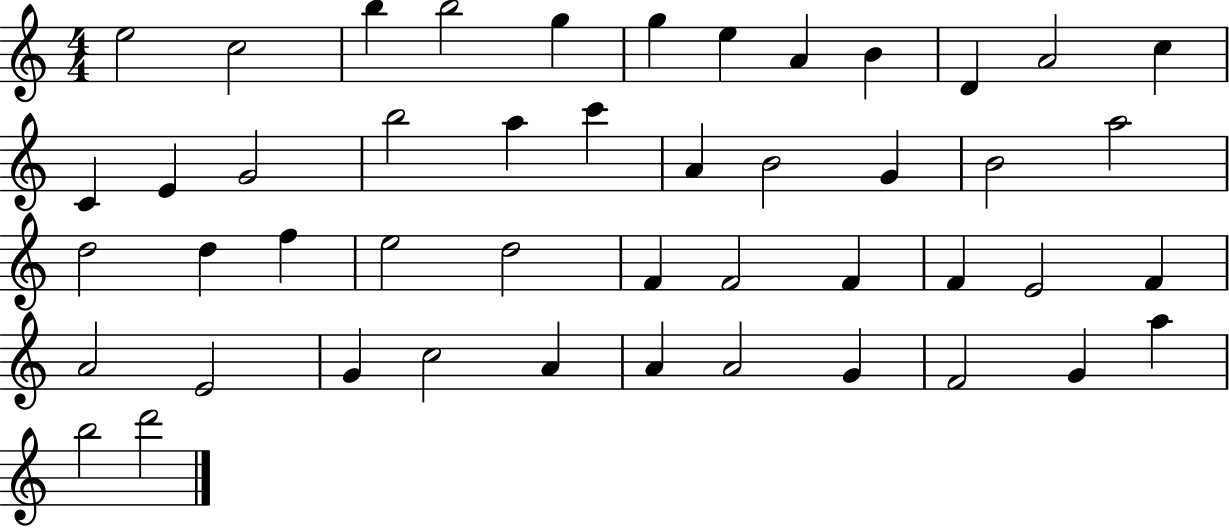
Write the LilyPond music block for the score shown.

{
  \clef treble
  \numericTimeSignature
  \time 4/4
  \key c \major
  e''2 c''2 | b''4 b''2 g''4 | g''4 e''4 a'4 b'4 | d'4 a'2 c''4 | \break c'4 e'4 g'2 | b''2 a''4 c'''4 | a'4 b'2 g'4 | b'2 a''2 | \break d''2 d''4 f''4 | e''2 d''2 | f'4 f'2 f'4 | f'4 e'2 f'4 | \break a'2 e'2 | g'4 c''2 a'4 | a'4 a'2 g'4 | f'2 g'4 a''4 | \break b''2 d'''2 | \bar "|."
}